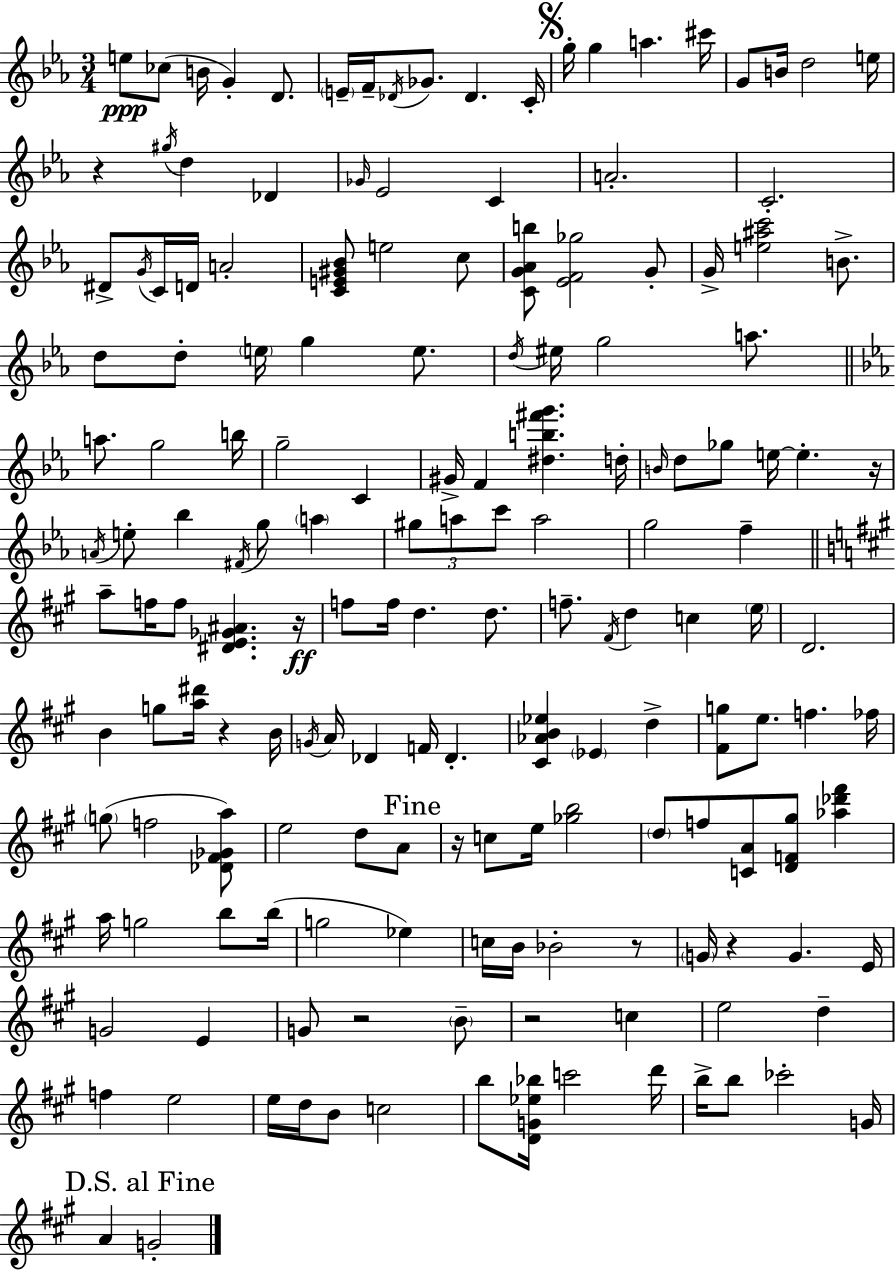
E5/e Cb5/e B4/s G4/q D4/e. E4/s F4/s {Db4/s} Gb4/e. Db4/q. C4/s G5/s G5/q A5/q. C#6/s G4/e B4/s D5/h E5/s R/q {G#5/s} D5/q Db4/q {Gb4/s} Eb4/h C4/q A4/h. C4/h. D#4/e {G4/s} C4/s D4/s A4/h [C4,E4,G#4,Bb4]/e E5/h C5/e [C4,G4,Ab4,B5]/e [Eb4,F4,Gb5]/h G4/e G4/s [E5,A#5,C6]/h B4/e. D5/e D5/e E5/s G5/q E5/e. {D5/s} E#5/s G5/h A5/e. A5/e. G5/h B5/s G5/h C4/q G#4/s F4/q [D#5,B5,F#6,G6]/q. D5/s {B4/s} D5/e Gb5/e E5/s E5/q. R/s {A4/s} E5/e Bb5/q {F#4/s} G5/e A5/q 3(G#5/e A5/e C6/e) A5/h G5/h F5/q A5/e F5/s F5/e [D#4,E4,Gb4,A#4]/q. R/s F5/e F5/s D5/q. D5/e. F5/e. {F#4/s} D5/q C5/q E5/s D4/h. B4/q G5/e [A5,D#6]/s R/q B4/s {G4/s} A4/s Db4/q F4/s Db4/q. [C#4,Ab4,B4,Eb5]/q Eb4/q D5/q [F#4,G5]/e E5/e. F5/q. Fb5/s G5/e F5/h [Db4,F#4,Gb4,A5]/e E5/h D5/e A4/e R/s C5/e E5/s [Gb5,B5]/h D5/e F5/e [C4,A4]/e [D4,F4,G#5]/e [Ab5,Db6,F#6]/q A5/s G5/h B5/e B5/s G5/h Eb5/q C5/s B4/s Bb4/h R/e G4/s R/q G4/q. E4/s G4/h E4/q G4/e R/h B4/e R/h C5/q E5/h D5/q F5/q E5/h E5/s D5/s B4/e C5/h B5/e [D4,G4,Eb5,Bb5]/s C6/h D6/s B5/s B5/e Cb6/h G4/s A4/q G4/h